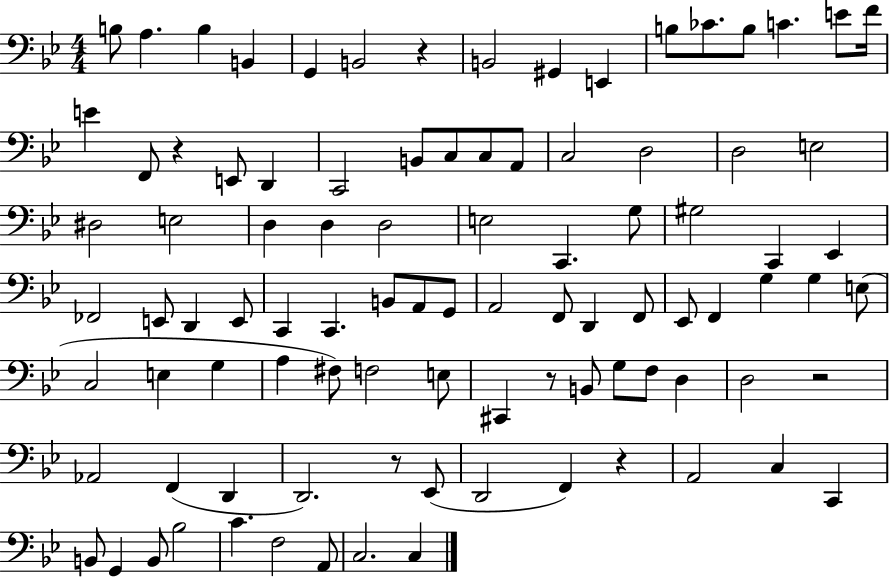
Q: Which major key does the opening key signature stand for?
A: Bb major